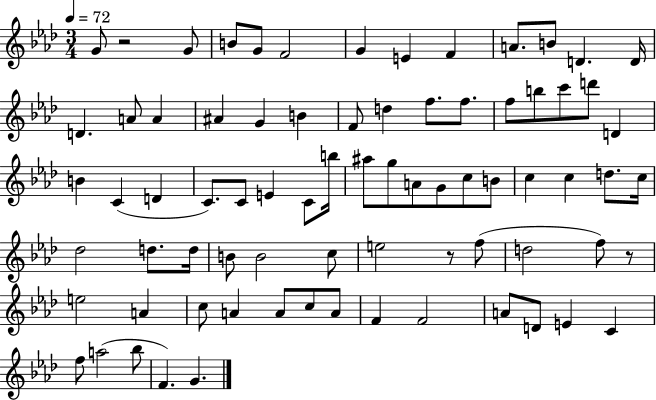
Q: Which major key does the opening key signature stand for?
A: Ab major